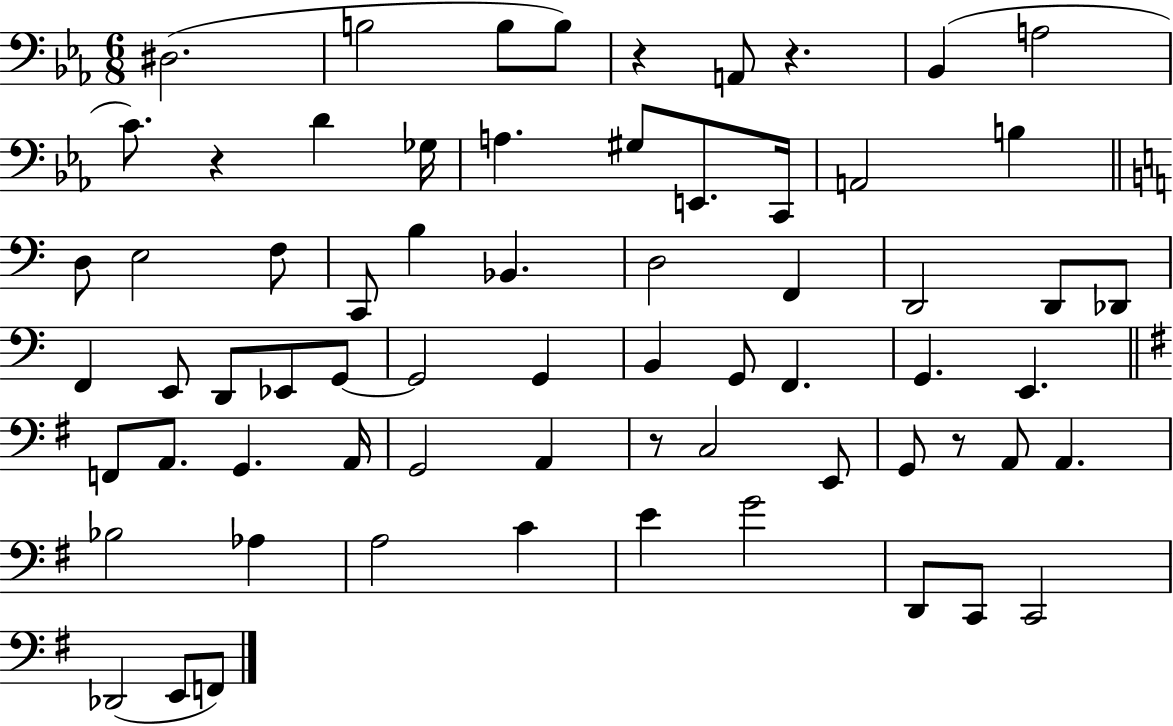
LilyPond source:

{
  \clef bass
  \numericTimeSignature
  \time 6/8
  \key ees \major
  dis2.( | b2 b8 b8) | r4 a,8 r4. | bes,4( a2 | \break c'8.) r4 d'4 ges16 | a4. gis8 e,8. c,16 | a,2 b4 | \bar "||" \break \key c \major d8 e2 f8 | c,8 b4 bes,4. | d2 f,4 | d,2 d,8 des,8 | \break f,4 e,8 d,8 ees,8 g,8~ | g,2 g,4 | b,4 g,8 f,4. | g,4. e,4. | \break \bar "||" \break \key g \major f,8 a,8. g,4. a,16 | g,2 a,4 | r8 c2 e,8 | g,8 r8 a,8 a,4. | \break bes2 aes4 | a2 c'4 | e'4 g'2 | d,8 c,8 c,2 | \break des,2( e,8 f,8) | \bar "|."
}